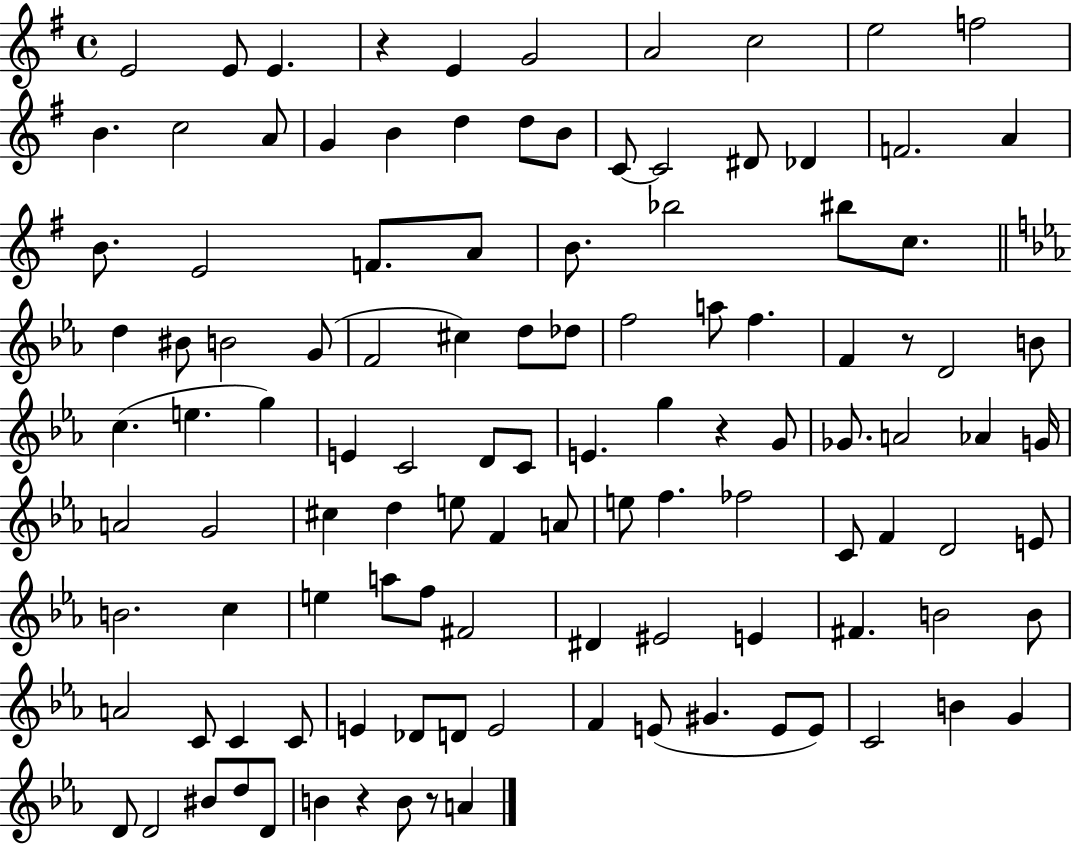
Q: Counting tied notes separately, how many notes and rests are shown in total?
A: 114